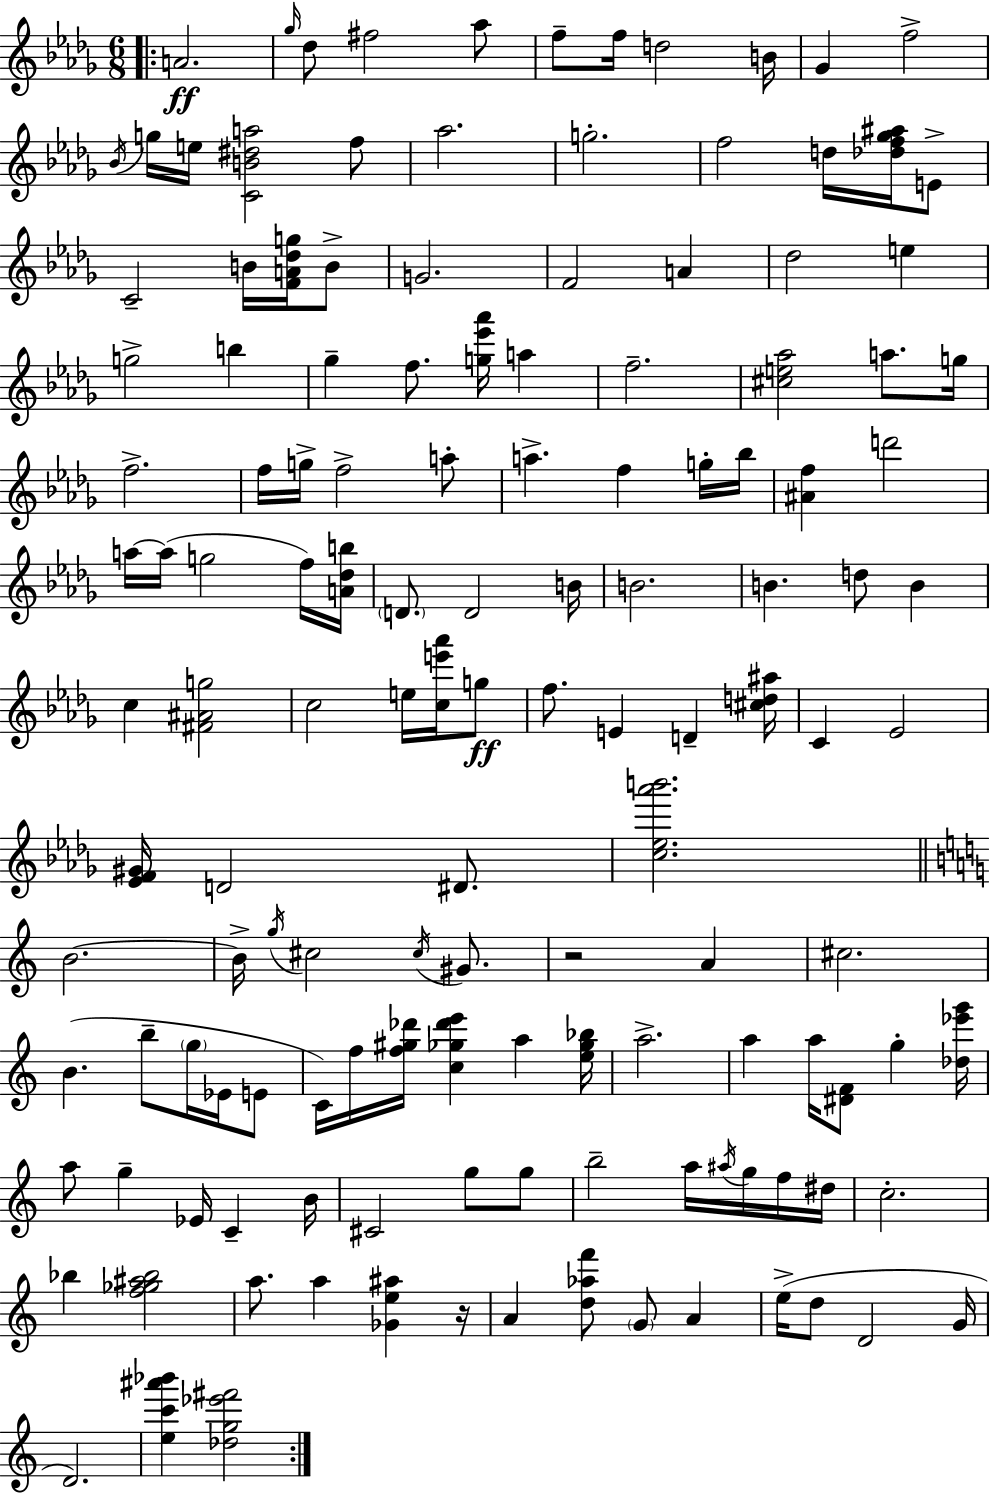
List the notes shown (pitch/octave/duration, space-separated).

A4/h. {Gb5/s} Db5/e F#5/h Ab5/e F5/e F5/s D5/h B4/s Gb4/q F5/h {Bb4/s} G5/s E5/s [C4,B4,D#5,A5]/h F5/e Ab5/h. G5/h. F5/h D5/s [Db5,F5,Gb5,A#5]/s E4/e C4/h B4/s [F4,A4,Db5,G5]/s B4/e G4/h. F4/h A4/q Db5/h E5/q G5/h B5/q Gb5/q F5/e. [G5,Eb6,Ab6]/s A5/q F5/h. [C#5,E5,Ab5]/h A5/e. G5/s F5/h. F5/s G5/s F5/h A5/e A5/q. F5/q G5/s Bb5/s [A#4,F5]/q D6/h A5/s A5/s G5/h F5/s [A4,Db5,B5]/s D4/e. D4/h B4/s B4/h. B4/q. D5/e B4/q C5/q [F#4,A#4,G5]/h C5/h E5/s [C5,E6,Ab6]/s G5/e F5/e. E4/q D4/q [C#5,D5,A#5]/s C4/q Eb4/h [Eb4,F4,G#4]/s D4/h D#4/e. [C5,Eb5,Ab6,B6]/h. B4/h. B4/s {G5/s} C#5/h {C#5/s} G#4/e. R/h A4/q C#5/h. B4/q. B5/e G5/s Eb4/s E4/e C4/s F5/s [F5,G#5,Db6]/s [C5,Gb5,Db6,E6]/q A5/q [E5,Gb5,Bb5]/s A5/h. A5/q A5/s [D#4,F4]/e G5/q [Db5,Eb6,G6]/s A5/e G5/q Eb4/s C4/q B4/s C#4/h G5/e G5/e B5/h A5/s {A#5/s} G5/s F5/s D#5/s C5/h. Bb5/q [F5,Gb5,A#5,Bb5]/h A5/e. A5/q [Gb4,E5,A#5]/q R/s A4/q [D5,Ab5,F6]/e G4/e A4/q E5/s D5/e D4/h G4/s D4/h. [E5,C6,A#6,Bb6]/q [Db5,G5,Eb6,F#6]/h